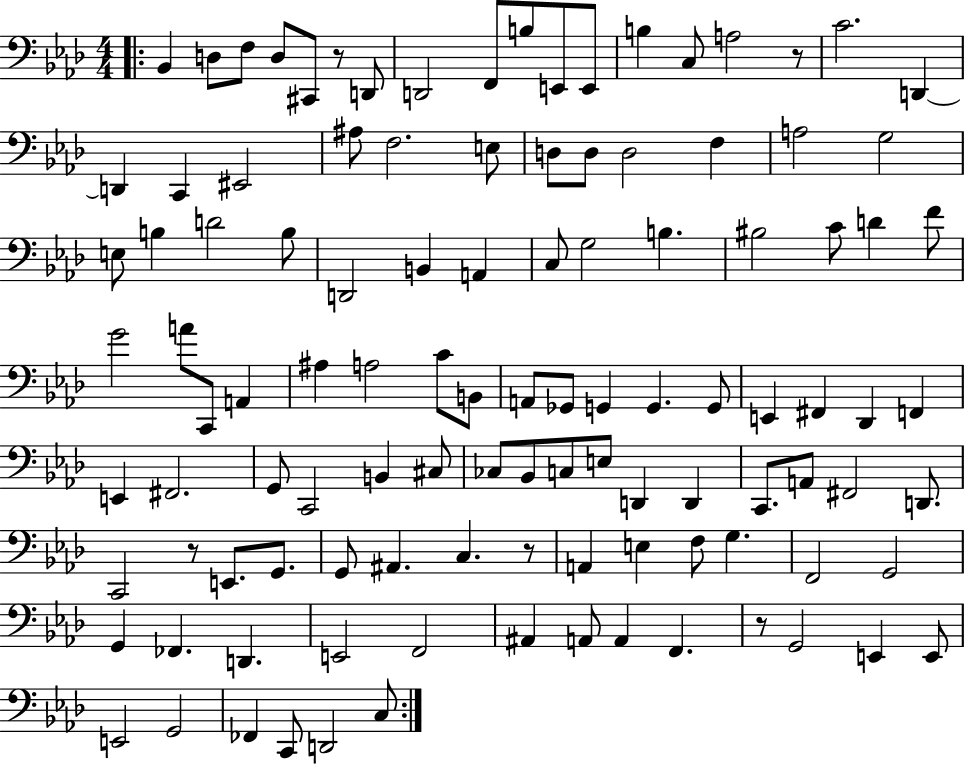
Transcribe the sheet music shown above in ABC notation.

X:1
T:
M:4/4
L:1/8
K:Ab clef=bass
|: B,,2 =D, F, =D, ^C,, z =D,, | =D,,4 F,, =B, =E,, =E,, | =B,2 C, =A,4 z | C6 =D,,2- |
=D,,2 C,,2 ^E,,4 | ^A, F,6 =E, | =D, =D, =D,4 F,2 | =A,4 G,4 |
=E, =B,2 =D4 =B, | =D,,4 =B,,2 =A,,2 | C, G,4 =B,3 | ^B,4 C =D2 F |
G4 =A C,, =A,,2 | ^A,2 =A,4 C =B,, | =A,, _G,, =G,,2 =G,,3 =G,, | =E,,2 ^F,,2 D,,2 =F,,2 |
=E,,2 ^F,,6 | G,, C,,4 =B,,2 ^C, | _C, B,, =C, =E, =D,,2 =D,,2 | C,,3/2 =A,, ^F,,4 =D,,3/2 |
C,,4 z =E,,3/2 G,,3/2 | G,, ^A,,3 C,3 z | =A,,2 =E,2 F, G,3 | F,,4 G,,4 |
G,,2 _F,,3 =D,,3 | =E,,4 F,,4 | ^A,,2 =A,, =A,,2 F,,3 | z G,,4 =E,,2 =E,, |
=E,,4 G,,4 | _F,,2 C,, =D,,4 C, :|